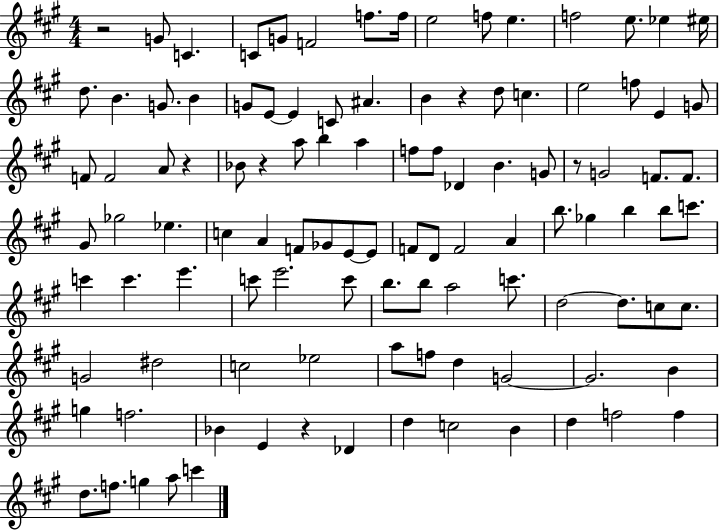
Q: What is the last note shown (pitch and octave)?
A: C6